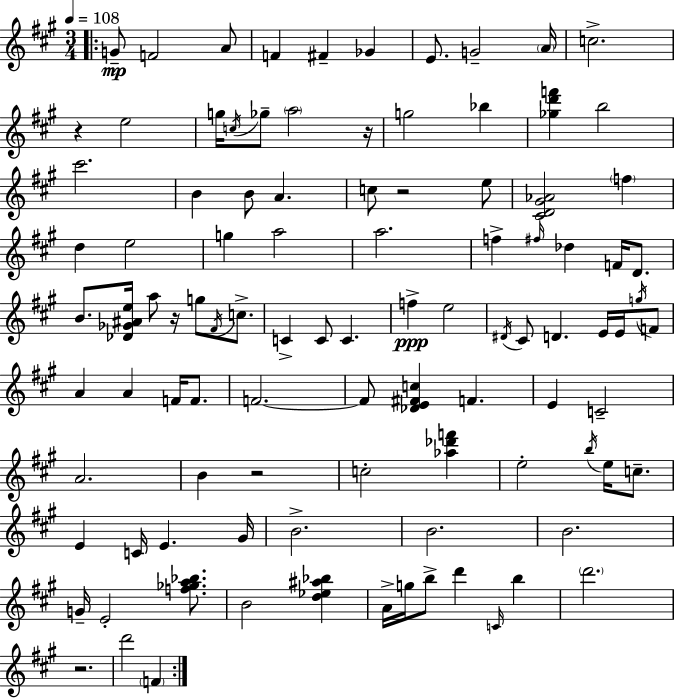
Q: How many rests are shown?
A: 6